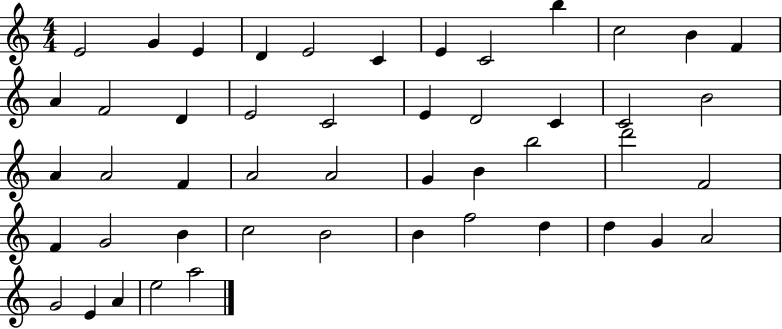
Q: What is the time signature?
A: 4/4